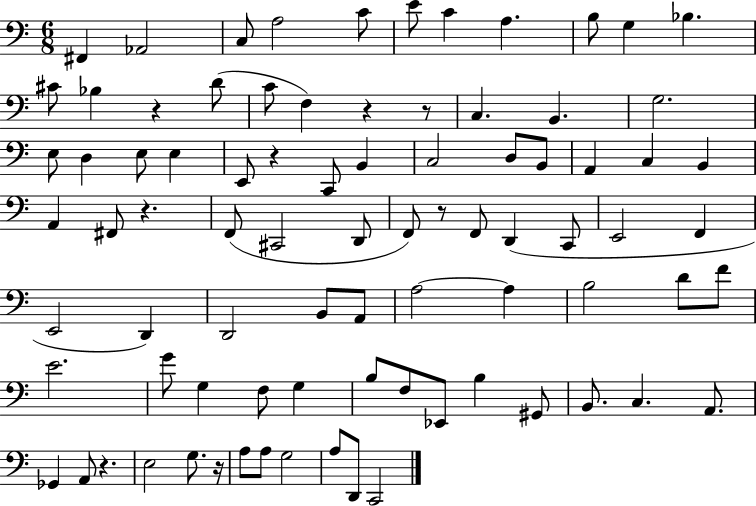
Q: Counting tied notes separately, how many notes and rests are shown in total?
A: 84